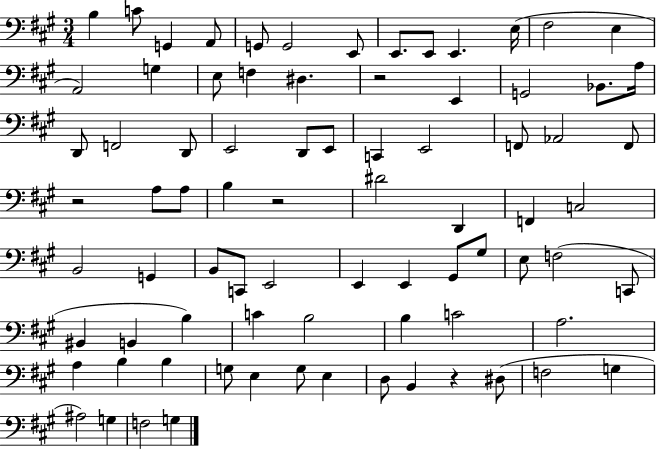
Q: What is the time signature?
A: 3/4